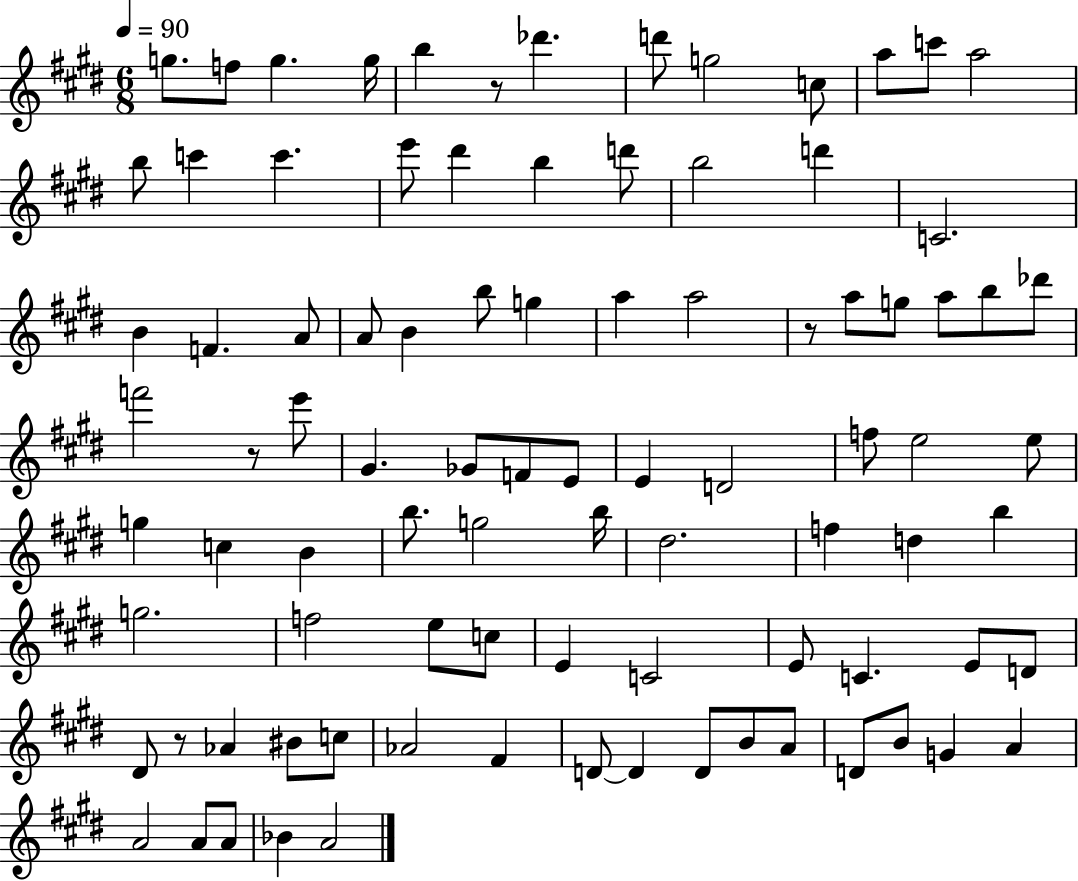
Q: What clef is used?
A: treble